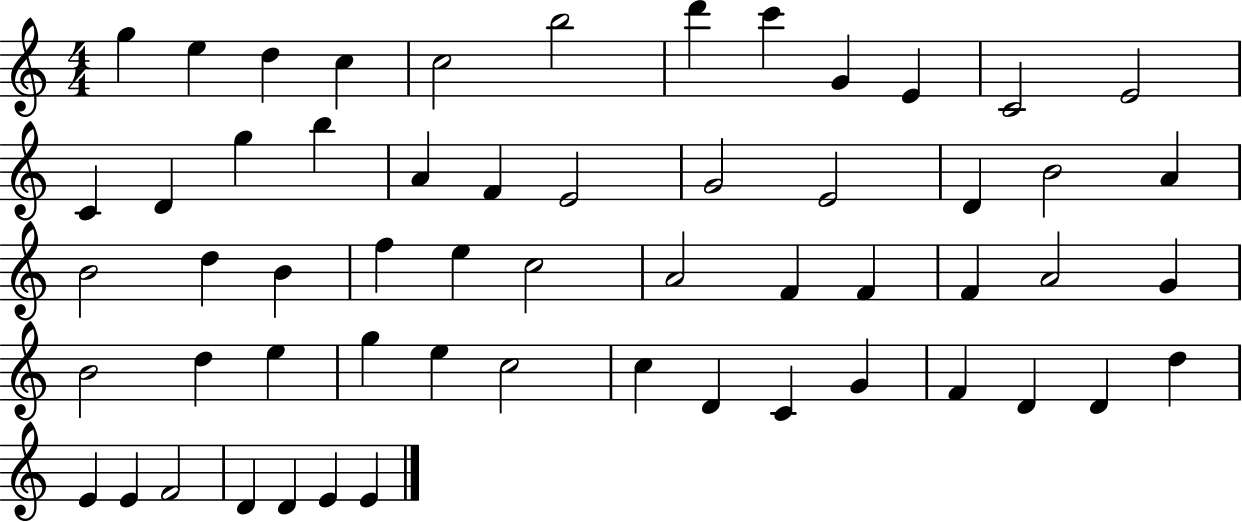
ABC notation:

X:1
T:
M:4/4
L:1/8
K:C
g2 e2 d2 c2 | c4 b4 | d'2 c'2 G2 E2 | C4 E4 |
C2 D2 g2 b2 | A2 F2 E4 | G4 E4 | D2 B4 A2 |
B4 d2 B2 | f2 e2 c4 | A4 F2 F2 | F2 A4 G2 |
B4 d2 e2 | g2 e2 c4 | c2 D2 C2 G2 | F2 D2 D2 d2 |
E2 E2 F4 | D2 D2 E2 E2 |]